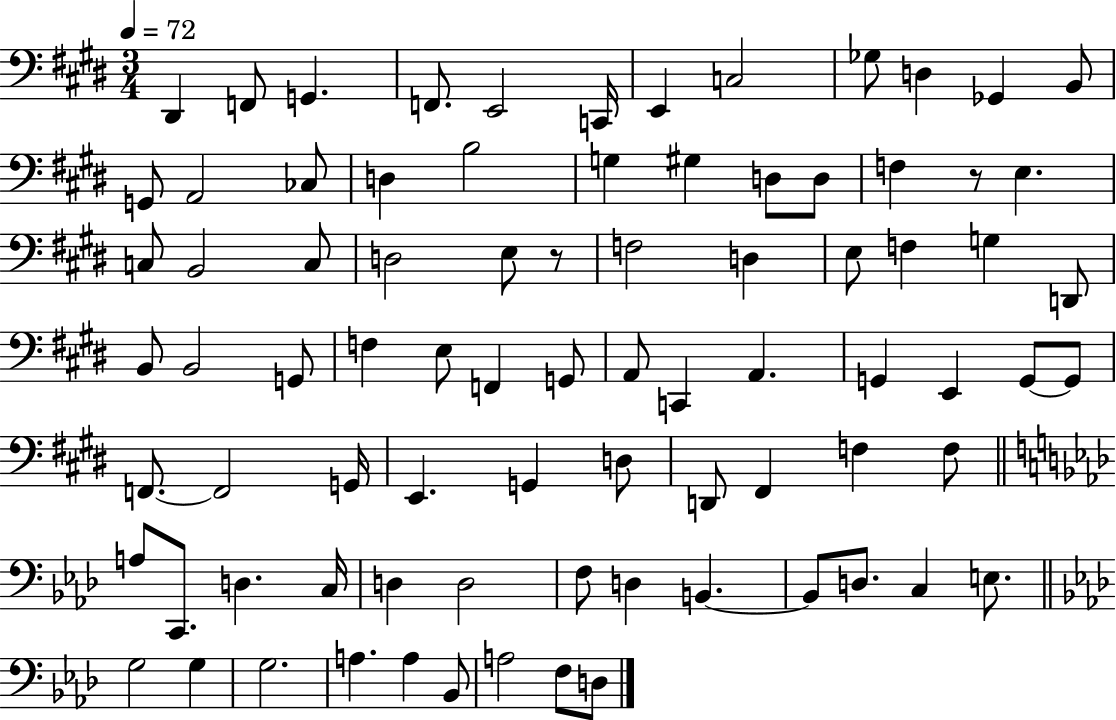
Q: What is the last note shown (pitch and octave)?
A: D3